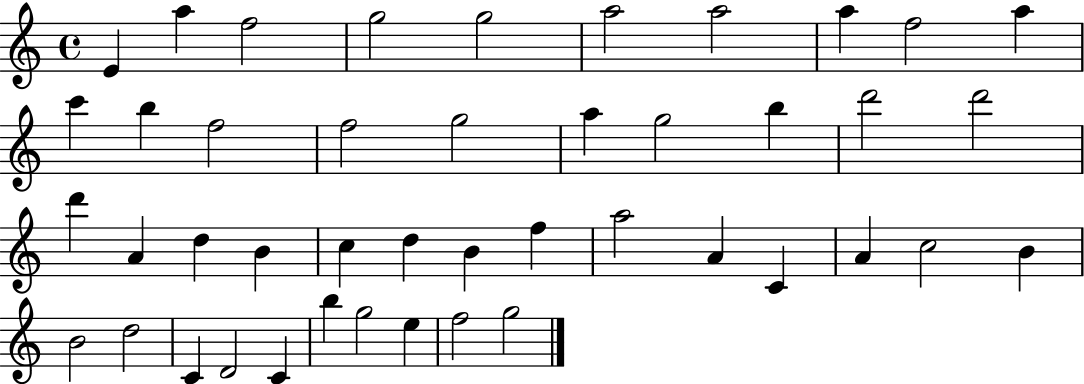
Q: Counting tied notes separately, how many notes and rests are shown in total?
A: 44